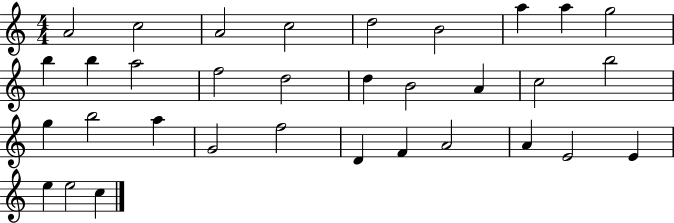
A4/h C5/h A4/h C5/h D5/h B4/h A5/q A5/q G5/h B5/q B5/q A5/h F5/h D5/h D5/q B4/h A4/q C5/h B5/h G5/q B5/h A5/q G4/h F5/h D4/q F4/q A4/h A4/q E4/h E4/q E5/q E5/h C5/q